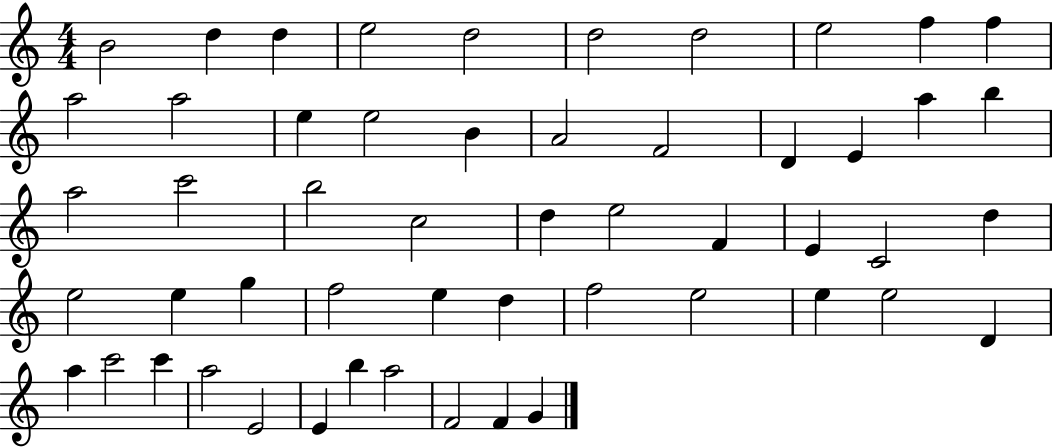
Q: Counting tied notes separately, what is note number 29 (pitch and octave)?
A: E4